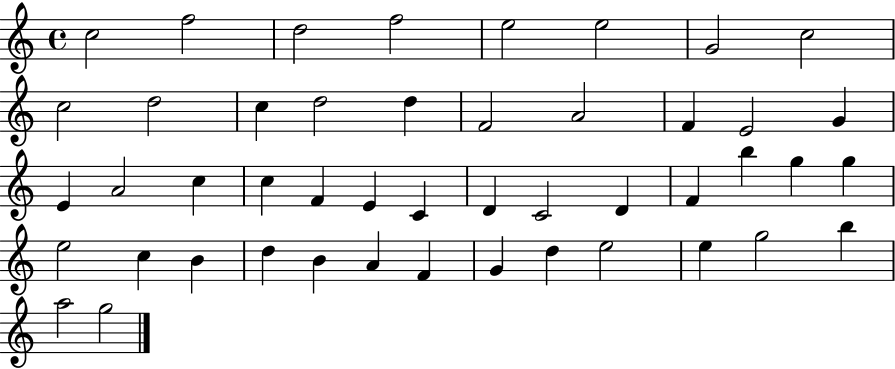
{
  \clef treble
  \time 4/4
  \defaultTimeSignature
  \key c \major
  c''2 f''2 | d''2 f''2 | e''2 e''2 | g'2 c''2 | \break c''2 d''2 | c''4 d''2 d''4 | f'2 a'2 | f'4 e'2 g'4 | \break e'4 a'2 c''4 | c''4 f'4 e'4 c'4 | d'4 c'2 d'4 | f'4 b''4 g''4 g''4 | \break e''2 c''4 b'4 | d''4 b'4 a'4 f'4 | g'4 d''4 e''2 | e''4 g''2 b''4 | \break a''2 g''2 | \bar "|."
}